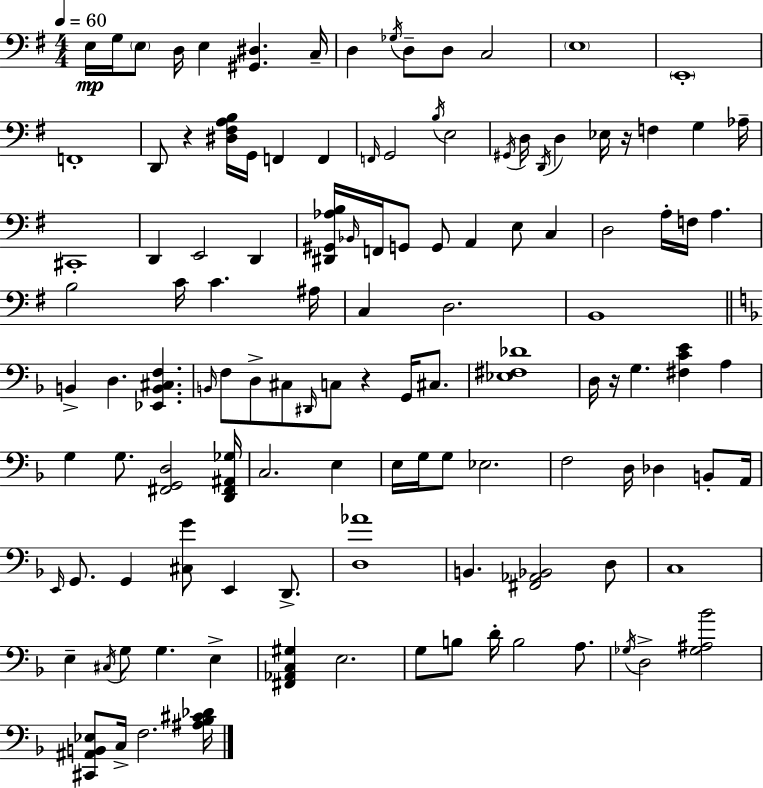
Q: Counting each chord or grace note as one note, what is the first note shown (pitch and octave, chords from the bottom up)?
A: E3